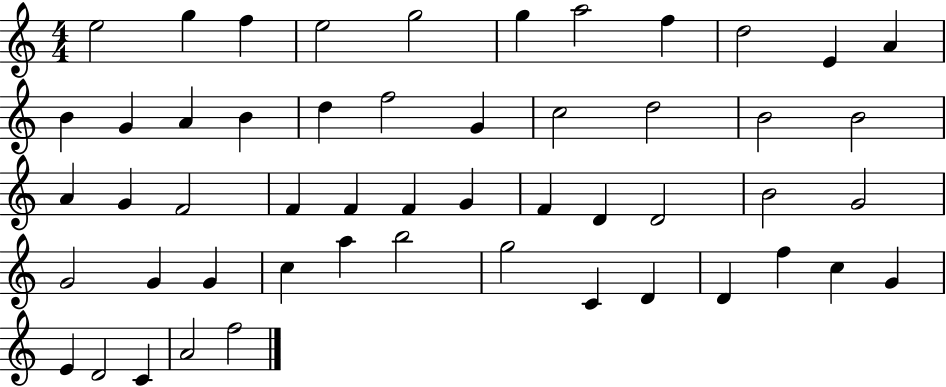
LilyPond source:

{
  \clef treble
  \numericTimeSignature
  \time 4/4
  \key c \major
  e''2 g''4 f''4 | e''2 g''2 | g''4 a''2 f''4 | d''2 e'4 a'4 | \break b'4 g'4 a'4 b'4 | d''4 f''2 g'4 | c''2 d''2 | b'2 b'2 | \break a'4 g'4 f'2 | f'4 f'4 f'4 g'4 | f'4 d'4 d'2 | b'2 g'2 | \break g'2 g'4 g'4 | c''4 a''4 b''2 | g''2 c'4 d'4 | d'4 f''4 c''4 g'4 | \break e'4 d'2 c'4 | a'2 f''2 | \bar "|."
}